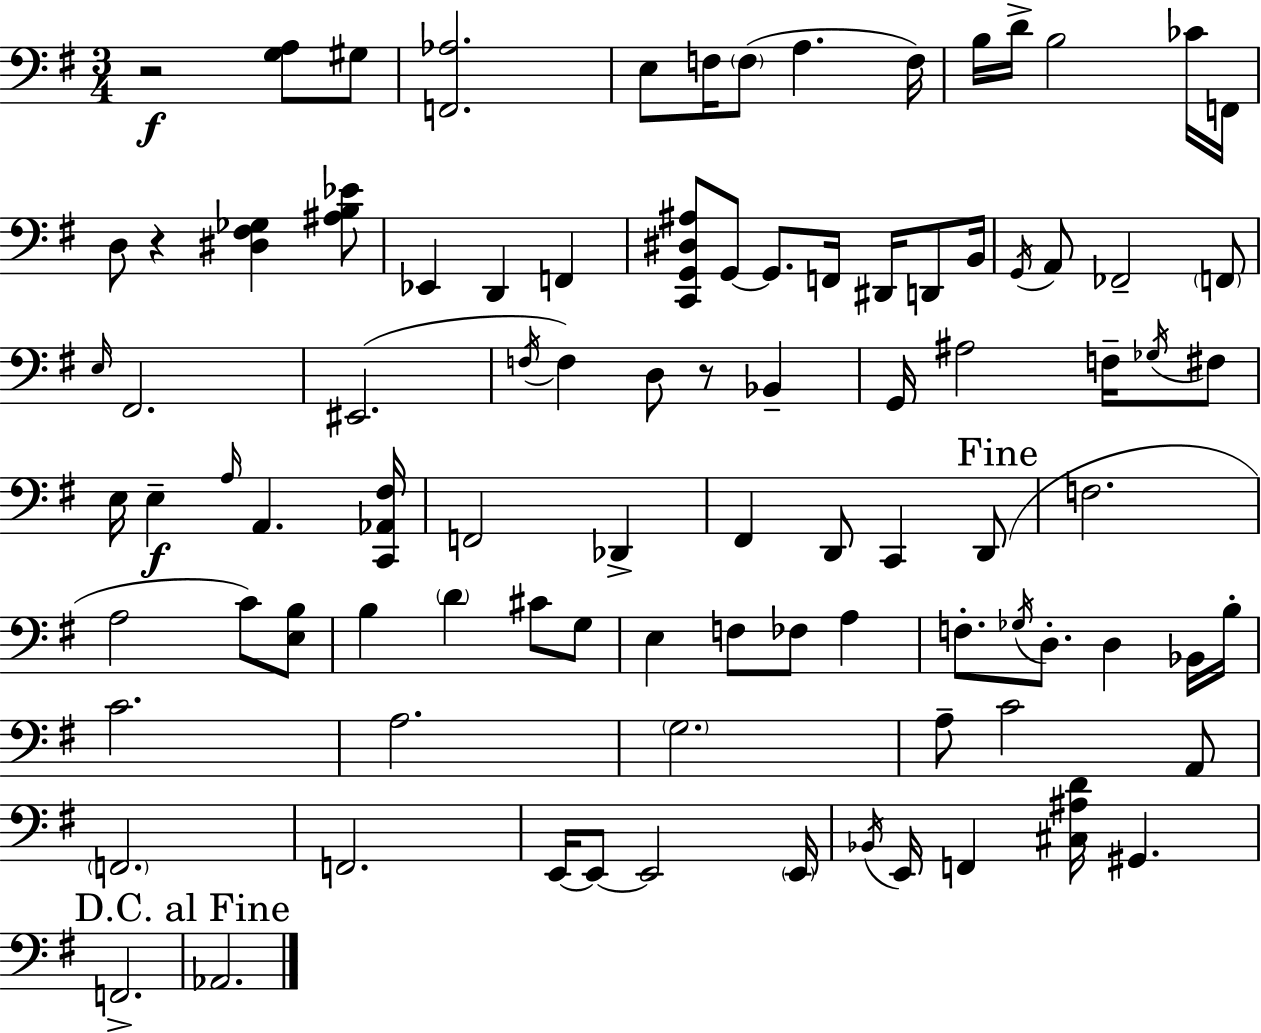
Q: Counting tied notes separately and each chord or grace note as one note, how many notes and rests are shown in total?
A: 93